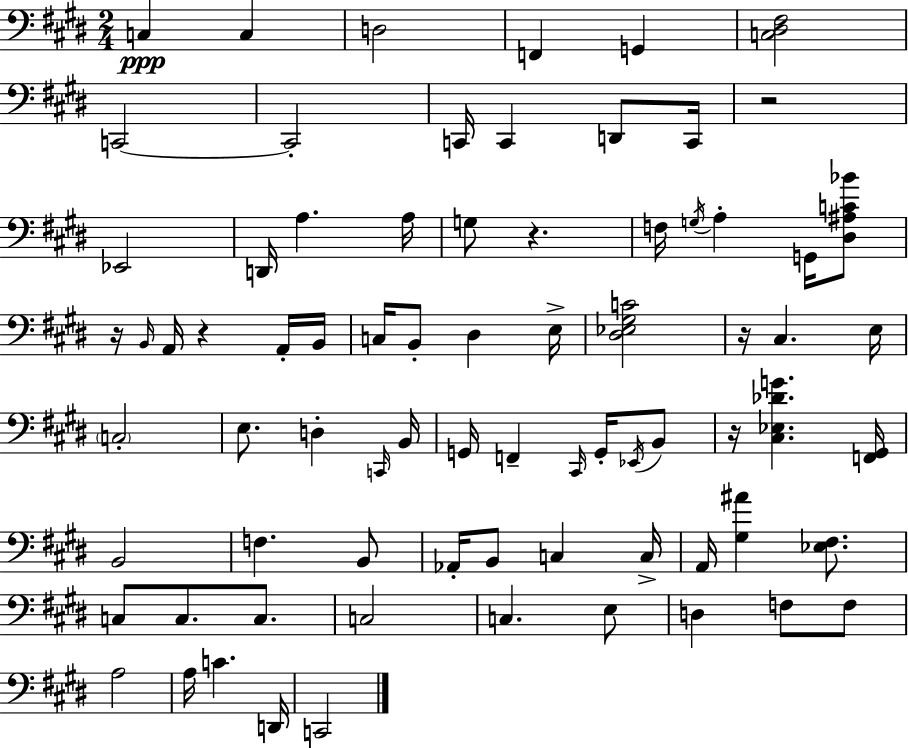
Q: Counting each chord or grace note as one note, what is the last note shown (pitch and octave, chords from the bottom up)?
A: C2